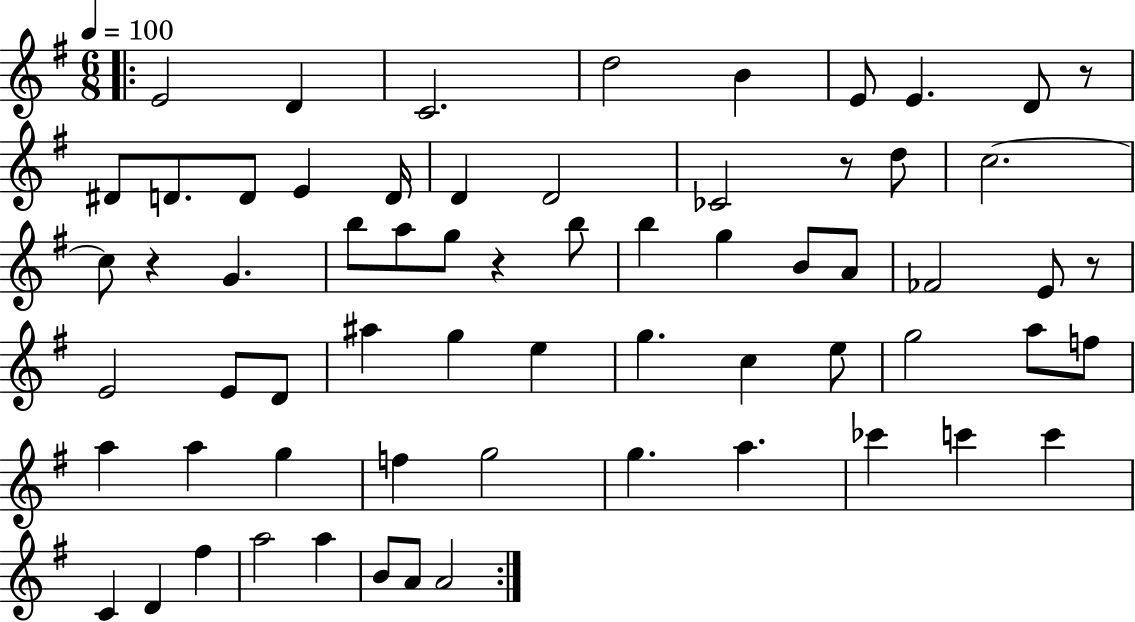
{
  \clef treble
  \numericTimeSignature
  \time 6/8
  \key g \major
  \tempo 4 = 100
  \repeat volta 2 { \bar ".|:" e'2 d'4 | c'2. | d''2 b'4 | e'8 e'4. d'8 r8 | \break dis'8 d'8. d'8 e'4 d'16 | d'4 d'2 | ces'2 r8 d''8 | c''2.~ | \break c''8 r4 g'4. | b''8 a''8 g''8 r4 b''8 | b''4 g''4 b'8 a'8 | fes'2 e'8 r8 | \break e'2 e'8 d'8 | ais''4 g''4 e''4 | g''4. c''4 e''8 | g''2 a''8 f''8 | \break a''4 a''4 g''4 | f''4 g''2 | g''4. a''4. | ces'''4 c'''4 c'''4 | \break c'4 d'4 fis''4 | a''2 a''4 | b'8 a'8 a'2 | }
}